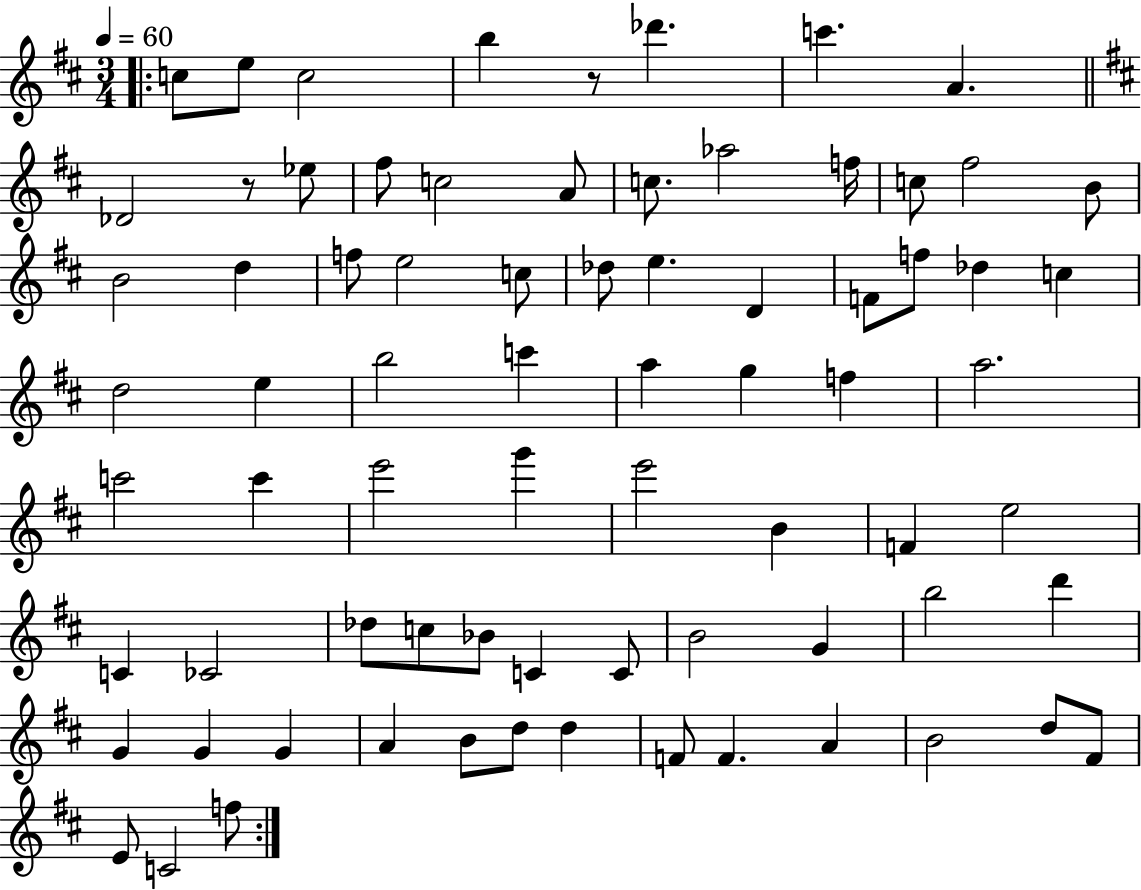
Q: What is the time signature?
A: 3/4